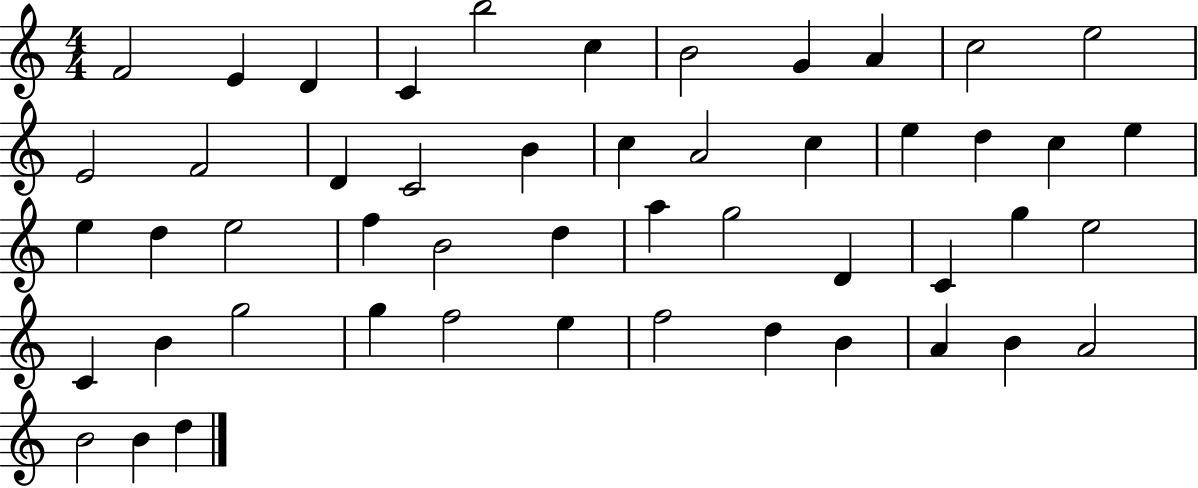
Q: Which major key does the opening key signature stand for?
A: C major